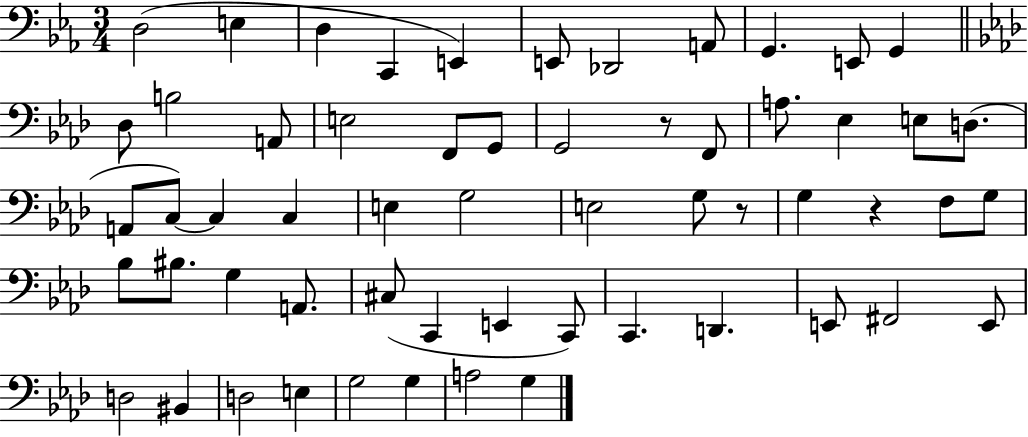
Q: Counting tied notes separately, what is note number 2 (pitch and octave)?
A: E3